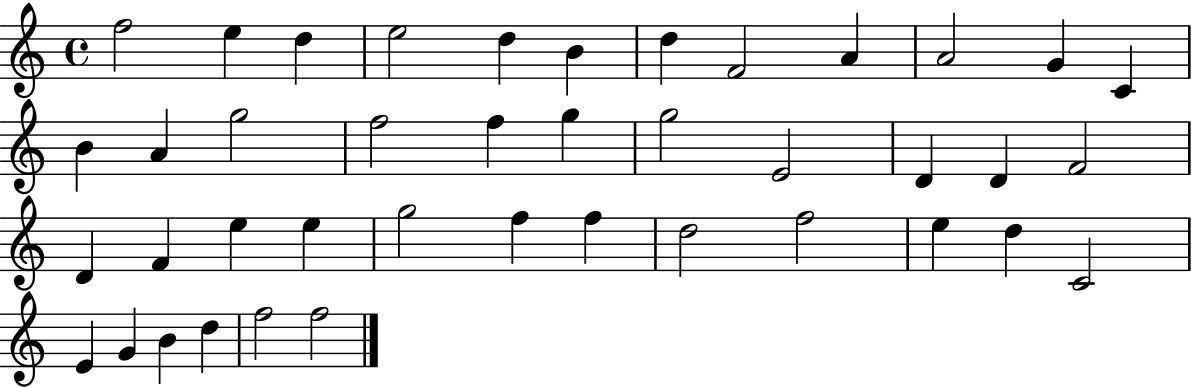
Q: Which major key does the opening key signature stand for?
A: C major